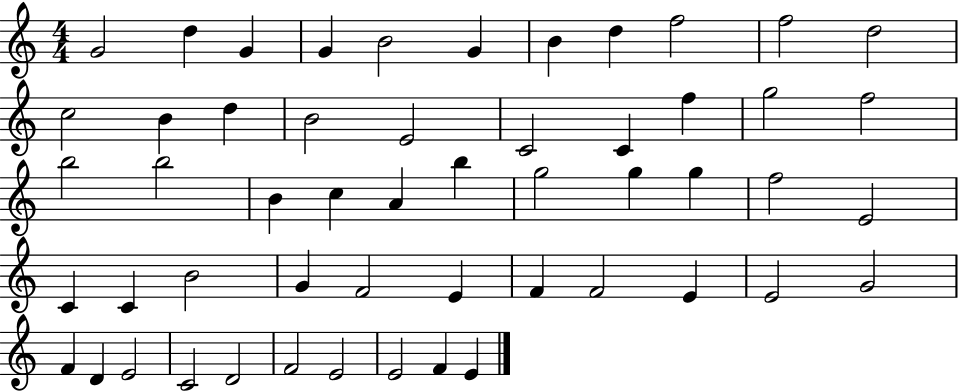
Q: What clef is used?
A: treble